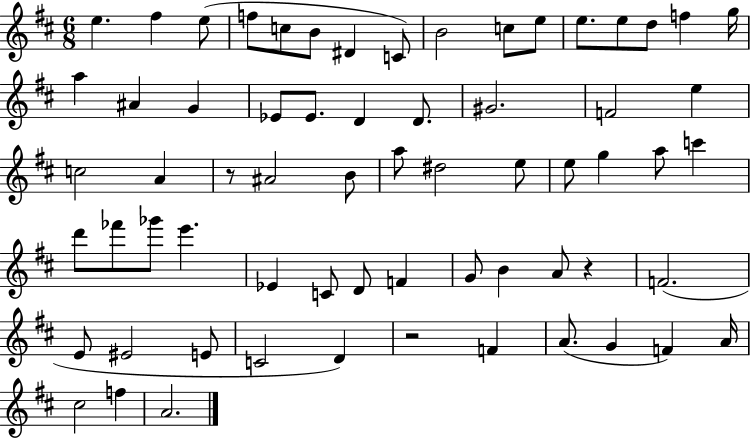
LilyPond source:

{
  \clef treble
  \numericTimeSignature
  \time 6/8
  \key d \major
  e''4. fis''4 e''8( | f''8 c''8 b'8 dis'4 c'8) | b'2 c''8 e''8 | e''8. e''8 d''8 f''4 g''16 | \break a''4 ais'4 g'4 | ees'8 ees'8. d'4 d'8. | gis'2. | f'2 e''4 | \break c''2 a'4 | r8 ais'2 b'8 | a''8 dis''2 e''8 | e''8 g''4 a''8 c'''4 | \break d'''8 fes'''8 ges'''8 e'''4. | ees'4 c'8 d'8 f'4 | g'8 b'4 a'8 r4 | f'2.( | \break e'8 eis'2 e'8 | c'2 d'4) | r2 f'4 | a'8.( g'4 f'4) a'16 | \break cis''2 f''4 | a'2. | \bar "|."
}